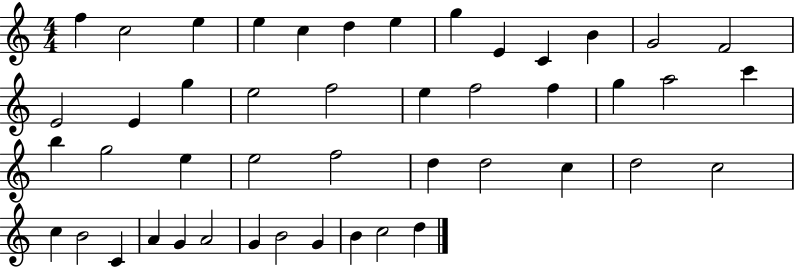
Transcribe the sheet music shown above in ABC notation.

X:1
T:
M:4/4
L:1/8
K:C
f2 c4 e2 | e2 c2 d2 e2 | g2 E2 C2 B2 | G4 F4 |
E4 E2 g2 | e4 f4 | e2 f4 f2 | g2 a4 c'2 |
b2 g4 e2 | e4 f4 | d2 d4 c2 | d4 c4 |
c2 B4 C2 | A2 G2 A4 | G2 B4 G2 | B2 c4 d2 |]